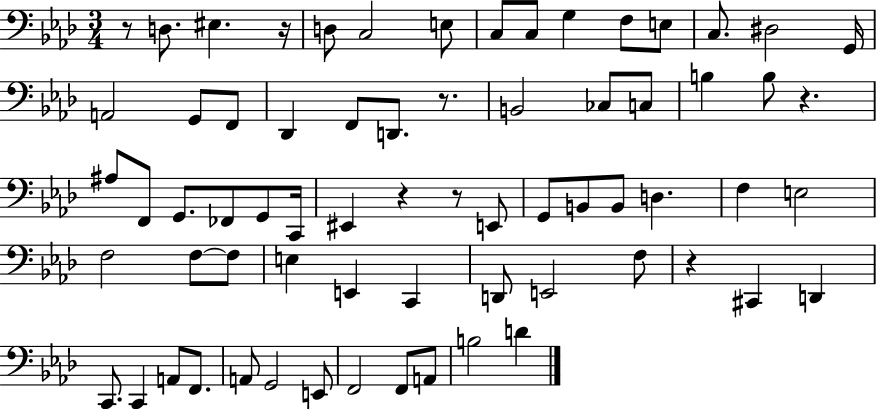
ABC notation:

X:1
T:
M:3/4
L:1/8
K:Ab clef=bass
z =D,3/2 ^E,3 z/2 | =D, C,4 =E, | C, C, G,2 F, =E, | C,3/2 ^D,4 G,,/2 |
=A,,4 G,, F,, | D,,2 F,, =D,,3/2 z3/2 | =B,,4 _C, =C, | =B,2 =B, z3 |
^A, F,, G,,3/2 _F,, G,, C,,/2 | ^E,,2 z2 z =E,, | G,, =B,, =B,, =D,3 | F,2 =E,4 |
F,4 F,- F, | =E,2 =E,,2 C,,2 | =D,, =E,,4 F, | z2 ^C,,2 =D,,2 |
C,,3/2 C,,2 =A,, F,,3/2 | =A,, G,,4 =E,, | F,,4 F,, =A,, | =B,4 =D2 |]